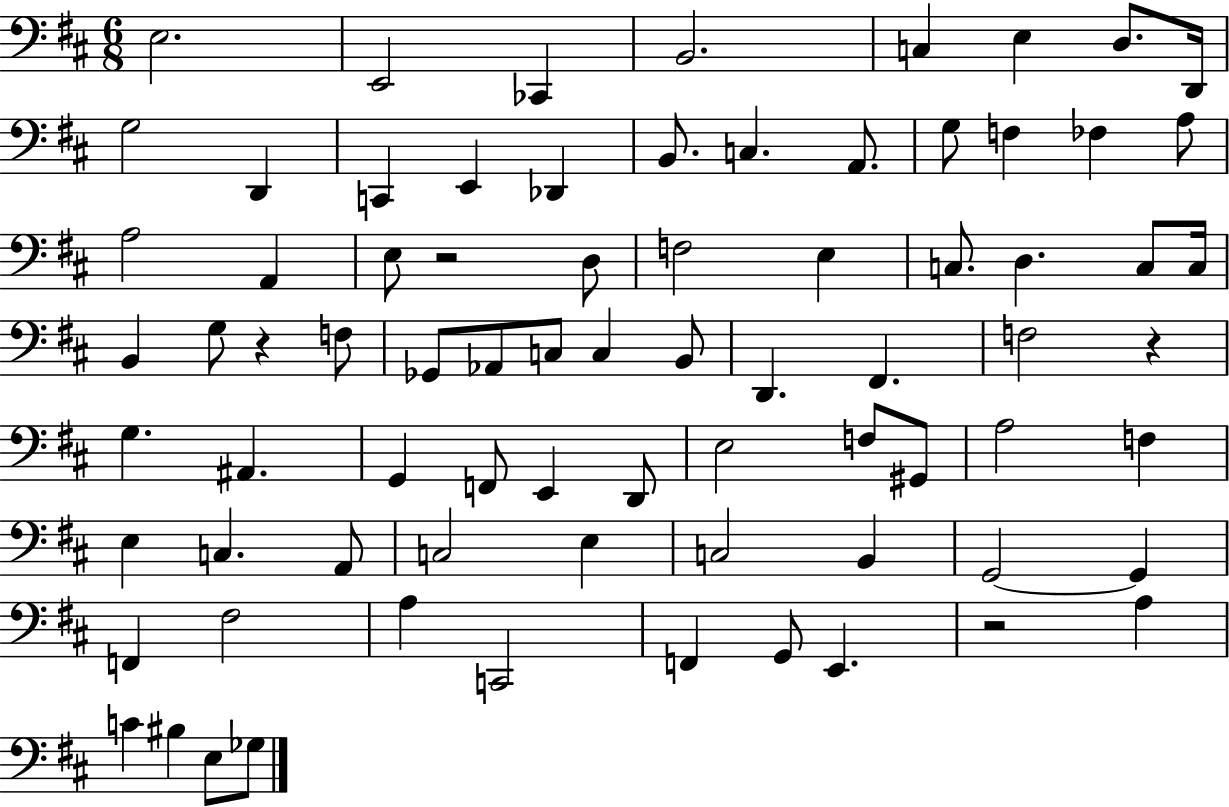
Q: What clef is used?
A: bass